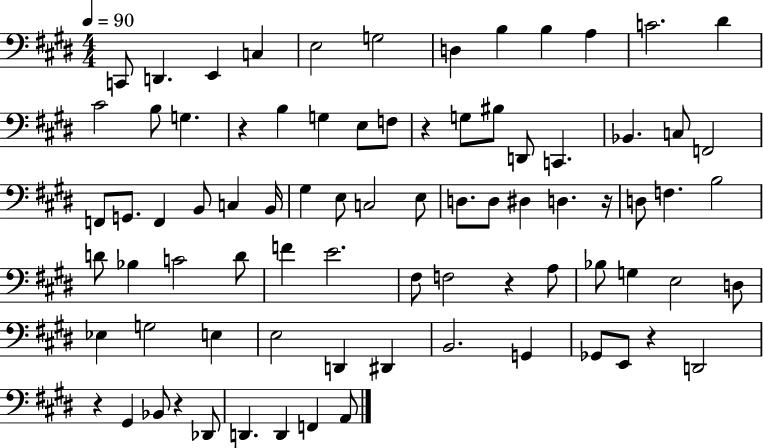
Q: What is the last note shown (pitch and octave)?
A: A2